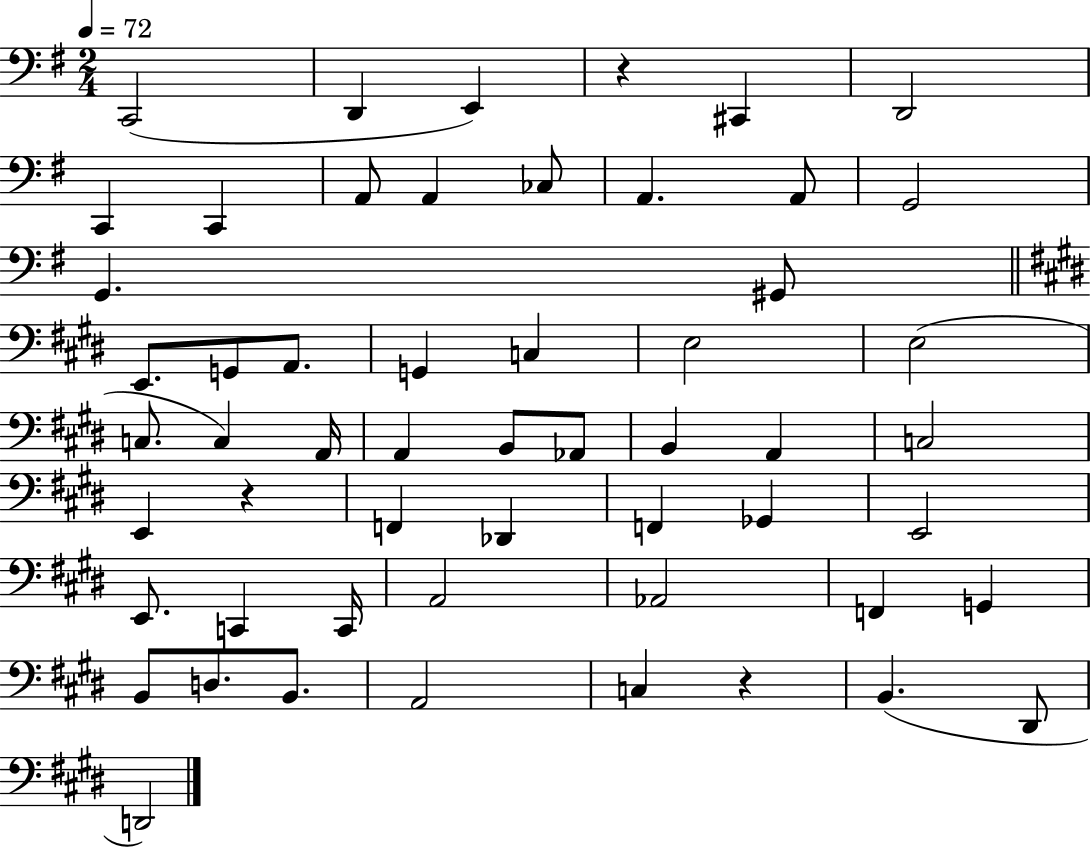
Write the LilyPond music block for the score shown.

{
  \clef bass
  \numericTimeSignature
  \time 2/4
  \key g \major
  \tempo 4 = 72
  c,2( | d,4 e,4) | r4 cis,4 | d,2 | \break c,4 c,4 | a,8 a,4 ces8 | a,4. a,8 | g,2 | \break g,4. gis,8 | \bar "||" \break \key e \major e,8. g,8 a,8. | g,4 c4 | e2 | e2( | \break c8. c4) a,16 | a,4 b,8 aes,8 | b,4 a,4 | c2 | \break e,4 r4 | f,4 des,4 | f,4 ges,4 | e,2 | \break e,8. c,4 c,16 | a,2 | aes,2 | f,4 g,4 | \break b,8 d8. b,8. | a,2 | c4 r4 | b,4.( dis,8 | \break d,2) | \bar "|."
}